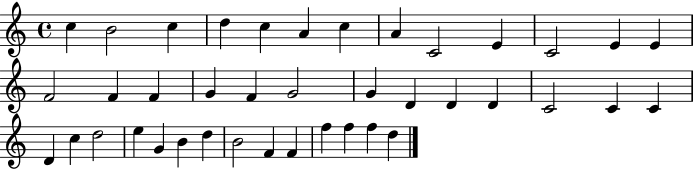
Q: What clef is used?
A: treble